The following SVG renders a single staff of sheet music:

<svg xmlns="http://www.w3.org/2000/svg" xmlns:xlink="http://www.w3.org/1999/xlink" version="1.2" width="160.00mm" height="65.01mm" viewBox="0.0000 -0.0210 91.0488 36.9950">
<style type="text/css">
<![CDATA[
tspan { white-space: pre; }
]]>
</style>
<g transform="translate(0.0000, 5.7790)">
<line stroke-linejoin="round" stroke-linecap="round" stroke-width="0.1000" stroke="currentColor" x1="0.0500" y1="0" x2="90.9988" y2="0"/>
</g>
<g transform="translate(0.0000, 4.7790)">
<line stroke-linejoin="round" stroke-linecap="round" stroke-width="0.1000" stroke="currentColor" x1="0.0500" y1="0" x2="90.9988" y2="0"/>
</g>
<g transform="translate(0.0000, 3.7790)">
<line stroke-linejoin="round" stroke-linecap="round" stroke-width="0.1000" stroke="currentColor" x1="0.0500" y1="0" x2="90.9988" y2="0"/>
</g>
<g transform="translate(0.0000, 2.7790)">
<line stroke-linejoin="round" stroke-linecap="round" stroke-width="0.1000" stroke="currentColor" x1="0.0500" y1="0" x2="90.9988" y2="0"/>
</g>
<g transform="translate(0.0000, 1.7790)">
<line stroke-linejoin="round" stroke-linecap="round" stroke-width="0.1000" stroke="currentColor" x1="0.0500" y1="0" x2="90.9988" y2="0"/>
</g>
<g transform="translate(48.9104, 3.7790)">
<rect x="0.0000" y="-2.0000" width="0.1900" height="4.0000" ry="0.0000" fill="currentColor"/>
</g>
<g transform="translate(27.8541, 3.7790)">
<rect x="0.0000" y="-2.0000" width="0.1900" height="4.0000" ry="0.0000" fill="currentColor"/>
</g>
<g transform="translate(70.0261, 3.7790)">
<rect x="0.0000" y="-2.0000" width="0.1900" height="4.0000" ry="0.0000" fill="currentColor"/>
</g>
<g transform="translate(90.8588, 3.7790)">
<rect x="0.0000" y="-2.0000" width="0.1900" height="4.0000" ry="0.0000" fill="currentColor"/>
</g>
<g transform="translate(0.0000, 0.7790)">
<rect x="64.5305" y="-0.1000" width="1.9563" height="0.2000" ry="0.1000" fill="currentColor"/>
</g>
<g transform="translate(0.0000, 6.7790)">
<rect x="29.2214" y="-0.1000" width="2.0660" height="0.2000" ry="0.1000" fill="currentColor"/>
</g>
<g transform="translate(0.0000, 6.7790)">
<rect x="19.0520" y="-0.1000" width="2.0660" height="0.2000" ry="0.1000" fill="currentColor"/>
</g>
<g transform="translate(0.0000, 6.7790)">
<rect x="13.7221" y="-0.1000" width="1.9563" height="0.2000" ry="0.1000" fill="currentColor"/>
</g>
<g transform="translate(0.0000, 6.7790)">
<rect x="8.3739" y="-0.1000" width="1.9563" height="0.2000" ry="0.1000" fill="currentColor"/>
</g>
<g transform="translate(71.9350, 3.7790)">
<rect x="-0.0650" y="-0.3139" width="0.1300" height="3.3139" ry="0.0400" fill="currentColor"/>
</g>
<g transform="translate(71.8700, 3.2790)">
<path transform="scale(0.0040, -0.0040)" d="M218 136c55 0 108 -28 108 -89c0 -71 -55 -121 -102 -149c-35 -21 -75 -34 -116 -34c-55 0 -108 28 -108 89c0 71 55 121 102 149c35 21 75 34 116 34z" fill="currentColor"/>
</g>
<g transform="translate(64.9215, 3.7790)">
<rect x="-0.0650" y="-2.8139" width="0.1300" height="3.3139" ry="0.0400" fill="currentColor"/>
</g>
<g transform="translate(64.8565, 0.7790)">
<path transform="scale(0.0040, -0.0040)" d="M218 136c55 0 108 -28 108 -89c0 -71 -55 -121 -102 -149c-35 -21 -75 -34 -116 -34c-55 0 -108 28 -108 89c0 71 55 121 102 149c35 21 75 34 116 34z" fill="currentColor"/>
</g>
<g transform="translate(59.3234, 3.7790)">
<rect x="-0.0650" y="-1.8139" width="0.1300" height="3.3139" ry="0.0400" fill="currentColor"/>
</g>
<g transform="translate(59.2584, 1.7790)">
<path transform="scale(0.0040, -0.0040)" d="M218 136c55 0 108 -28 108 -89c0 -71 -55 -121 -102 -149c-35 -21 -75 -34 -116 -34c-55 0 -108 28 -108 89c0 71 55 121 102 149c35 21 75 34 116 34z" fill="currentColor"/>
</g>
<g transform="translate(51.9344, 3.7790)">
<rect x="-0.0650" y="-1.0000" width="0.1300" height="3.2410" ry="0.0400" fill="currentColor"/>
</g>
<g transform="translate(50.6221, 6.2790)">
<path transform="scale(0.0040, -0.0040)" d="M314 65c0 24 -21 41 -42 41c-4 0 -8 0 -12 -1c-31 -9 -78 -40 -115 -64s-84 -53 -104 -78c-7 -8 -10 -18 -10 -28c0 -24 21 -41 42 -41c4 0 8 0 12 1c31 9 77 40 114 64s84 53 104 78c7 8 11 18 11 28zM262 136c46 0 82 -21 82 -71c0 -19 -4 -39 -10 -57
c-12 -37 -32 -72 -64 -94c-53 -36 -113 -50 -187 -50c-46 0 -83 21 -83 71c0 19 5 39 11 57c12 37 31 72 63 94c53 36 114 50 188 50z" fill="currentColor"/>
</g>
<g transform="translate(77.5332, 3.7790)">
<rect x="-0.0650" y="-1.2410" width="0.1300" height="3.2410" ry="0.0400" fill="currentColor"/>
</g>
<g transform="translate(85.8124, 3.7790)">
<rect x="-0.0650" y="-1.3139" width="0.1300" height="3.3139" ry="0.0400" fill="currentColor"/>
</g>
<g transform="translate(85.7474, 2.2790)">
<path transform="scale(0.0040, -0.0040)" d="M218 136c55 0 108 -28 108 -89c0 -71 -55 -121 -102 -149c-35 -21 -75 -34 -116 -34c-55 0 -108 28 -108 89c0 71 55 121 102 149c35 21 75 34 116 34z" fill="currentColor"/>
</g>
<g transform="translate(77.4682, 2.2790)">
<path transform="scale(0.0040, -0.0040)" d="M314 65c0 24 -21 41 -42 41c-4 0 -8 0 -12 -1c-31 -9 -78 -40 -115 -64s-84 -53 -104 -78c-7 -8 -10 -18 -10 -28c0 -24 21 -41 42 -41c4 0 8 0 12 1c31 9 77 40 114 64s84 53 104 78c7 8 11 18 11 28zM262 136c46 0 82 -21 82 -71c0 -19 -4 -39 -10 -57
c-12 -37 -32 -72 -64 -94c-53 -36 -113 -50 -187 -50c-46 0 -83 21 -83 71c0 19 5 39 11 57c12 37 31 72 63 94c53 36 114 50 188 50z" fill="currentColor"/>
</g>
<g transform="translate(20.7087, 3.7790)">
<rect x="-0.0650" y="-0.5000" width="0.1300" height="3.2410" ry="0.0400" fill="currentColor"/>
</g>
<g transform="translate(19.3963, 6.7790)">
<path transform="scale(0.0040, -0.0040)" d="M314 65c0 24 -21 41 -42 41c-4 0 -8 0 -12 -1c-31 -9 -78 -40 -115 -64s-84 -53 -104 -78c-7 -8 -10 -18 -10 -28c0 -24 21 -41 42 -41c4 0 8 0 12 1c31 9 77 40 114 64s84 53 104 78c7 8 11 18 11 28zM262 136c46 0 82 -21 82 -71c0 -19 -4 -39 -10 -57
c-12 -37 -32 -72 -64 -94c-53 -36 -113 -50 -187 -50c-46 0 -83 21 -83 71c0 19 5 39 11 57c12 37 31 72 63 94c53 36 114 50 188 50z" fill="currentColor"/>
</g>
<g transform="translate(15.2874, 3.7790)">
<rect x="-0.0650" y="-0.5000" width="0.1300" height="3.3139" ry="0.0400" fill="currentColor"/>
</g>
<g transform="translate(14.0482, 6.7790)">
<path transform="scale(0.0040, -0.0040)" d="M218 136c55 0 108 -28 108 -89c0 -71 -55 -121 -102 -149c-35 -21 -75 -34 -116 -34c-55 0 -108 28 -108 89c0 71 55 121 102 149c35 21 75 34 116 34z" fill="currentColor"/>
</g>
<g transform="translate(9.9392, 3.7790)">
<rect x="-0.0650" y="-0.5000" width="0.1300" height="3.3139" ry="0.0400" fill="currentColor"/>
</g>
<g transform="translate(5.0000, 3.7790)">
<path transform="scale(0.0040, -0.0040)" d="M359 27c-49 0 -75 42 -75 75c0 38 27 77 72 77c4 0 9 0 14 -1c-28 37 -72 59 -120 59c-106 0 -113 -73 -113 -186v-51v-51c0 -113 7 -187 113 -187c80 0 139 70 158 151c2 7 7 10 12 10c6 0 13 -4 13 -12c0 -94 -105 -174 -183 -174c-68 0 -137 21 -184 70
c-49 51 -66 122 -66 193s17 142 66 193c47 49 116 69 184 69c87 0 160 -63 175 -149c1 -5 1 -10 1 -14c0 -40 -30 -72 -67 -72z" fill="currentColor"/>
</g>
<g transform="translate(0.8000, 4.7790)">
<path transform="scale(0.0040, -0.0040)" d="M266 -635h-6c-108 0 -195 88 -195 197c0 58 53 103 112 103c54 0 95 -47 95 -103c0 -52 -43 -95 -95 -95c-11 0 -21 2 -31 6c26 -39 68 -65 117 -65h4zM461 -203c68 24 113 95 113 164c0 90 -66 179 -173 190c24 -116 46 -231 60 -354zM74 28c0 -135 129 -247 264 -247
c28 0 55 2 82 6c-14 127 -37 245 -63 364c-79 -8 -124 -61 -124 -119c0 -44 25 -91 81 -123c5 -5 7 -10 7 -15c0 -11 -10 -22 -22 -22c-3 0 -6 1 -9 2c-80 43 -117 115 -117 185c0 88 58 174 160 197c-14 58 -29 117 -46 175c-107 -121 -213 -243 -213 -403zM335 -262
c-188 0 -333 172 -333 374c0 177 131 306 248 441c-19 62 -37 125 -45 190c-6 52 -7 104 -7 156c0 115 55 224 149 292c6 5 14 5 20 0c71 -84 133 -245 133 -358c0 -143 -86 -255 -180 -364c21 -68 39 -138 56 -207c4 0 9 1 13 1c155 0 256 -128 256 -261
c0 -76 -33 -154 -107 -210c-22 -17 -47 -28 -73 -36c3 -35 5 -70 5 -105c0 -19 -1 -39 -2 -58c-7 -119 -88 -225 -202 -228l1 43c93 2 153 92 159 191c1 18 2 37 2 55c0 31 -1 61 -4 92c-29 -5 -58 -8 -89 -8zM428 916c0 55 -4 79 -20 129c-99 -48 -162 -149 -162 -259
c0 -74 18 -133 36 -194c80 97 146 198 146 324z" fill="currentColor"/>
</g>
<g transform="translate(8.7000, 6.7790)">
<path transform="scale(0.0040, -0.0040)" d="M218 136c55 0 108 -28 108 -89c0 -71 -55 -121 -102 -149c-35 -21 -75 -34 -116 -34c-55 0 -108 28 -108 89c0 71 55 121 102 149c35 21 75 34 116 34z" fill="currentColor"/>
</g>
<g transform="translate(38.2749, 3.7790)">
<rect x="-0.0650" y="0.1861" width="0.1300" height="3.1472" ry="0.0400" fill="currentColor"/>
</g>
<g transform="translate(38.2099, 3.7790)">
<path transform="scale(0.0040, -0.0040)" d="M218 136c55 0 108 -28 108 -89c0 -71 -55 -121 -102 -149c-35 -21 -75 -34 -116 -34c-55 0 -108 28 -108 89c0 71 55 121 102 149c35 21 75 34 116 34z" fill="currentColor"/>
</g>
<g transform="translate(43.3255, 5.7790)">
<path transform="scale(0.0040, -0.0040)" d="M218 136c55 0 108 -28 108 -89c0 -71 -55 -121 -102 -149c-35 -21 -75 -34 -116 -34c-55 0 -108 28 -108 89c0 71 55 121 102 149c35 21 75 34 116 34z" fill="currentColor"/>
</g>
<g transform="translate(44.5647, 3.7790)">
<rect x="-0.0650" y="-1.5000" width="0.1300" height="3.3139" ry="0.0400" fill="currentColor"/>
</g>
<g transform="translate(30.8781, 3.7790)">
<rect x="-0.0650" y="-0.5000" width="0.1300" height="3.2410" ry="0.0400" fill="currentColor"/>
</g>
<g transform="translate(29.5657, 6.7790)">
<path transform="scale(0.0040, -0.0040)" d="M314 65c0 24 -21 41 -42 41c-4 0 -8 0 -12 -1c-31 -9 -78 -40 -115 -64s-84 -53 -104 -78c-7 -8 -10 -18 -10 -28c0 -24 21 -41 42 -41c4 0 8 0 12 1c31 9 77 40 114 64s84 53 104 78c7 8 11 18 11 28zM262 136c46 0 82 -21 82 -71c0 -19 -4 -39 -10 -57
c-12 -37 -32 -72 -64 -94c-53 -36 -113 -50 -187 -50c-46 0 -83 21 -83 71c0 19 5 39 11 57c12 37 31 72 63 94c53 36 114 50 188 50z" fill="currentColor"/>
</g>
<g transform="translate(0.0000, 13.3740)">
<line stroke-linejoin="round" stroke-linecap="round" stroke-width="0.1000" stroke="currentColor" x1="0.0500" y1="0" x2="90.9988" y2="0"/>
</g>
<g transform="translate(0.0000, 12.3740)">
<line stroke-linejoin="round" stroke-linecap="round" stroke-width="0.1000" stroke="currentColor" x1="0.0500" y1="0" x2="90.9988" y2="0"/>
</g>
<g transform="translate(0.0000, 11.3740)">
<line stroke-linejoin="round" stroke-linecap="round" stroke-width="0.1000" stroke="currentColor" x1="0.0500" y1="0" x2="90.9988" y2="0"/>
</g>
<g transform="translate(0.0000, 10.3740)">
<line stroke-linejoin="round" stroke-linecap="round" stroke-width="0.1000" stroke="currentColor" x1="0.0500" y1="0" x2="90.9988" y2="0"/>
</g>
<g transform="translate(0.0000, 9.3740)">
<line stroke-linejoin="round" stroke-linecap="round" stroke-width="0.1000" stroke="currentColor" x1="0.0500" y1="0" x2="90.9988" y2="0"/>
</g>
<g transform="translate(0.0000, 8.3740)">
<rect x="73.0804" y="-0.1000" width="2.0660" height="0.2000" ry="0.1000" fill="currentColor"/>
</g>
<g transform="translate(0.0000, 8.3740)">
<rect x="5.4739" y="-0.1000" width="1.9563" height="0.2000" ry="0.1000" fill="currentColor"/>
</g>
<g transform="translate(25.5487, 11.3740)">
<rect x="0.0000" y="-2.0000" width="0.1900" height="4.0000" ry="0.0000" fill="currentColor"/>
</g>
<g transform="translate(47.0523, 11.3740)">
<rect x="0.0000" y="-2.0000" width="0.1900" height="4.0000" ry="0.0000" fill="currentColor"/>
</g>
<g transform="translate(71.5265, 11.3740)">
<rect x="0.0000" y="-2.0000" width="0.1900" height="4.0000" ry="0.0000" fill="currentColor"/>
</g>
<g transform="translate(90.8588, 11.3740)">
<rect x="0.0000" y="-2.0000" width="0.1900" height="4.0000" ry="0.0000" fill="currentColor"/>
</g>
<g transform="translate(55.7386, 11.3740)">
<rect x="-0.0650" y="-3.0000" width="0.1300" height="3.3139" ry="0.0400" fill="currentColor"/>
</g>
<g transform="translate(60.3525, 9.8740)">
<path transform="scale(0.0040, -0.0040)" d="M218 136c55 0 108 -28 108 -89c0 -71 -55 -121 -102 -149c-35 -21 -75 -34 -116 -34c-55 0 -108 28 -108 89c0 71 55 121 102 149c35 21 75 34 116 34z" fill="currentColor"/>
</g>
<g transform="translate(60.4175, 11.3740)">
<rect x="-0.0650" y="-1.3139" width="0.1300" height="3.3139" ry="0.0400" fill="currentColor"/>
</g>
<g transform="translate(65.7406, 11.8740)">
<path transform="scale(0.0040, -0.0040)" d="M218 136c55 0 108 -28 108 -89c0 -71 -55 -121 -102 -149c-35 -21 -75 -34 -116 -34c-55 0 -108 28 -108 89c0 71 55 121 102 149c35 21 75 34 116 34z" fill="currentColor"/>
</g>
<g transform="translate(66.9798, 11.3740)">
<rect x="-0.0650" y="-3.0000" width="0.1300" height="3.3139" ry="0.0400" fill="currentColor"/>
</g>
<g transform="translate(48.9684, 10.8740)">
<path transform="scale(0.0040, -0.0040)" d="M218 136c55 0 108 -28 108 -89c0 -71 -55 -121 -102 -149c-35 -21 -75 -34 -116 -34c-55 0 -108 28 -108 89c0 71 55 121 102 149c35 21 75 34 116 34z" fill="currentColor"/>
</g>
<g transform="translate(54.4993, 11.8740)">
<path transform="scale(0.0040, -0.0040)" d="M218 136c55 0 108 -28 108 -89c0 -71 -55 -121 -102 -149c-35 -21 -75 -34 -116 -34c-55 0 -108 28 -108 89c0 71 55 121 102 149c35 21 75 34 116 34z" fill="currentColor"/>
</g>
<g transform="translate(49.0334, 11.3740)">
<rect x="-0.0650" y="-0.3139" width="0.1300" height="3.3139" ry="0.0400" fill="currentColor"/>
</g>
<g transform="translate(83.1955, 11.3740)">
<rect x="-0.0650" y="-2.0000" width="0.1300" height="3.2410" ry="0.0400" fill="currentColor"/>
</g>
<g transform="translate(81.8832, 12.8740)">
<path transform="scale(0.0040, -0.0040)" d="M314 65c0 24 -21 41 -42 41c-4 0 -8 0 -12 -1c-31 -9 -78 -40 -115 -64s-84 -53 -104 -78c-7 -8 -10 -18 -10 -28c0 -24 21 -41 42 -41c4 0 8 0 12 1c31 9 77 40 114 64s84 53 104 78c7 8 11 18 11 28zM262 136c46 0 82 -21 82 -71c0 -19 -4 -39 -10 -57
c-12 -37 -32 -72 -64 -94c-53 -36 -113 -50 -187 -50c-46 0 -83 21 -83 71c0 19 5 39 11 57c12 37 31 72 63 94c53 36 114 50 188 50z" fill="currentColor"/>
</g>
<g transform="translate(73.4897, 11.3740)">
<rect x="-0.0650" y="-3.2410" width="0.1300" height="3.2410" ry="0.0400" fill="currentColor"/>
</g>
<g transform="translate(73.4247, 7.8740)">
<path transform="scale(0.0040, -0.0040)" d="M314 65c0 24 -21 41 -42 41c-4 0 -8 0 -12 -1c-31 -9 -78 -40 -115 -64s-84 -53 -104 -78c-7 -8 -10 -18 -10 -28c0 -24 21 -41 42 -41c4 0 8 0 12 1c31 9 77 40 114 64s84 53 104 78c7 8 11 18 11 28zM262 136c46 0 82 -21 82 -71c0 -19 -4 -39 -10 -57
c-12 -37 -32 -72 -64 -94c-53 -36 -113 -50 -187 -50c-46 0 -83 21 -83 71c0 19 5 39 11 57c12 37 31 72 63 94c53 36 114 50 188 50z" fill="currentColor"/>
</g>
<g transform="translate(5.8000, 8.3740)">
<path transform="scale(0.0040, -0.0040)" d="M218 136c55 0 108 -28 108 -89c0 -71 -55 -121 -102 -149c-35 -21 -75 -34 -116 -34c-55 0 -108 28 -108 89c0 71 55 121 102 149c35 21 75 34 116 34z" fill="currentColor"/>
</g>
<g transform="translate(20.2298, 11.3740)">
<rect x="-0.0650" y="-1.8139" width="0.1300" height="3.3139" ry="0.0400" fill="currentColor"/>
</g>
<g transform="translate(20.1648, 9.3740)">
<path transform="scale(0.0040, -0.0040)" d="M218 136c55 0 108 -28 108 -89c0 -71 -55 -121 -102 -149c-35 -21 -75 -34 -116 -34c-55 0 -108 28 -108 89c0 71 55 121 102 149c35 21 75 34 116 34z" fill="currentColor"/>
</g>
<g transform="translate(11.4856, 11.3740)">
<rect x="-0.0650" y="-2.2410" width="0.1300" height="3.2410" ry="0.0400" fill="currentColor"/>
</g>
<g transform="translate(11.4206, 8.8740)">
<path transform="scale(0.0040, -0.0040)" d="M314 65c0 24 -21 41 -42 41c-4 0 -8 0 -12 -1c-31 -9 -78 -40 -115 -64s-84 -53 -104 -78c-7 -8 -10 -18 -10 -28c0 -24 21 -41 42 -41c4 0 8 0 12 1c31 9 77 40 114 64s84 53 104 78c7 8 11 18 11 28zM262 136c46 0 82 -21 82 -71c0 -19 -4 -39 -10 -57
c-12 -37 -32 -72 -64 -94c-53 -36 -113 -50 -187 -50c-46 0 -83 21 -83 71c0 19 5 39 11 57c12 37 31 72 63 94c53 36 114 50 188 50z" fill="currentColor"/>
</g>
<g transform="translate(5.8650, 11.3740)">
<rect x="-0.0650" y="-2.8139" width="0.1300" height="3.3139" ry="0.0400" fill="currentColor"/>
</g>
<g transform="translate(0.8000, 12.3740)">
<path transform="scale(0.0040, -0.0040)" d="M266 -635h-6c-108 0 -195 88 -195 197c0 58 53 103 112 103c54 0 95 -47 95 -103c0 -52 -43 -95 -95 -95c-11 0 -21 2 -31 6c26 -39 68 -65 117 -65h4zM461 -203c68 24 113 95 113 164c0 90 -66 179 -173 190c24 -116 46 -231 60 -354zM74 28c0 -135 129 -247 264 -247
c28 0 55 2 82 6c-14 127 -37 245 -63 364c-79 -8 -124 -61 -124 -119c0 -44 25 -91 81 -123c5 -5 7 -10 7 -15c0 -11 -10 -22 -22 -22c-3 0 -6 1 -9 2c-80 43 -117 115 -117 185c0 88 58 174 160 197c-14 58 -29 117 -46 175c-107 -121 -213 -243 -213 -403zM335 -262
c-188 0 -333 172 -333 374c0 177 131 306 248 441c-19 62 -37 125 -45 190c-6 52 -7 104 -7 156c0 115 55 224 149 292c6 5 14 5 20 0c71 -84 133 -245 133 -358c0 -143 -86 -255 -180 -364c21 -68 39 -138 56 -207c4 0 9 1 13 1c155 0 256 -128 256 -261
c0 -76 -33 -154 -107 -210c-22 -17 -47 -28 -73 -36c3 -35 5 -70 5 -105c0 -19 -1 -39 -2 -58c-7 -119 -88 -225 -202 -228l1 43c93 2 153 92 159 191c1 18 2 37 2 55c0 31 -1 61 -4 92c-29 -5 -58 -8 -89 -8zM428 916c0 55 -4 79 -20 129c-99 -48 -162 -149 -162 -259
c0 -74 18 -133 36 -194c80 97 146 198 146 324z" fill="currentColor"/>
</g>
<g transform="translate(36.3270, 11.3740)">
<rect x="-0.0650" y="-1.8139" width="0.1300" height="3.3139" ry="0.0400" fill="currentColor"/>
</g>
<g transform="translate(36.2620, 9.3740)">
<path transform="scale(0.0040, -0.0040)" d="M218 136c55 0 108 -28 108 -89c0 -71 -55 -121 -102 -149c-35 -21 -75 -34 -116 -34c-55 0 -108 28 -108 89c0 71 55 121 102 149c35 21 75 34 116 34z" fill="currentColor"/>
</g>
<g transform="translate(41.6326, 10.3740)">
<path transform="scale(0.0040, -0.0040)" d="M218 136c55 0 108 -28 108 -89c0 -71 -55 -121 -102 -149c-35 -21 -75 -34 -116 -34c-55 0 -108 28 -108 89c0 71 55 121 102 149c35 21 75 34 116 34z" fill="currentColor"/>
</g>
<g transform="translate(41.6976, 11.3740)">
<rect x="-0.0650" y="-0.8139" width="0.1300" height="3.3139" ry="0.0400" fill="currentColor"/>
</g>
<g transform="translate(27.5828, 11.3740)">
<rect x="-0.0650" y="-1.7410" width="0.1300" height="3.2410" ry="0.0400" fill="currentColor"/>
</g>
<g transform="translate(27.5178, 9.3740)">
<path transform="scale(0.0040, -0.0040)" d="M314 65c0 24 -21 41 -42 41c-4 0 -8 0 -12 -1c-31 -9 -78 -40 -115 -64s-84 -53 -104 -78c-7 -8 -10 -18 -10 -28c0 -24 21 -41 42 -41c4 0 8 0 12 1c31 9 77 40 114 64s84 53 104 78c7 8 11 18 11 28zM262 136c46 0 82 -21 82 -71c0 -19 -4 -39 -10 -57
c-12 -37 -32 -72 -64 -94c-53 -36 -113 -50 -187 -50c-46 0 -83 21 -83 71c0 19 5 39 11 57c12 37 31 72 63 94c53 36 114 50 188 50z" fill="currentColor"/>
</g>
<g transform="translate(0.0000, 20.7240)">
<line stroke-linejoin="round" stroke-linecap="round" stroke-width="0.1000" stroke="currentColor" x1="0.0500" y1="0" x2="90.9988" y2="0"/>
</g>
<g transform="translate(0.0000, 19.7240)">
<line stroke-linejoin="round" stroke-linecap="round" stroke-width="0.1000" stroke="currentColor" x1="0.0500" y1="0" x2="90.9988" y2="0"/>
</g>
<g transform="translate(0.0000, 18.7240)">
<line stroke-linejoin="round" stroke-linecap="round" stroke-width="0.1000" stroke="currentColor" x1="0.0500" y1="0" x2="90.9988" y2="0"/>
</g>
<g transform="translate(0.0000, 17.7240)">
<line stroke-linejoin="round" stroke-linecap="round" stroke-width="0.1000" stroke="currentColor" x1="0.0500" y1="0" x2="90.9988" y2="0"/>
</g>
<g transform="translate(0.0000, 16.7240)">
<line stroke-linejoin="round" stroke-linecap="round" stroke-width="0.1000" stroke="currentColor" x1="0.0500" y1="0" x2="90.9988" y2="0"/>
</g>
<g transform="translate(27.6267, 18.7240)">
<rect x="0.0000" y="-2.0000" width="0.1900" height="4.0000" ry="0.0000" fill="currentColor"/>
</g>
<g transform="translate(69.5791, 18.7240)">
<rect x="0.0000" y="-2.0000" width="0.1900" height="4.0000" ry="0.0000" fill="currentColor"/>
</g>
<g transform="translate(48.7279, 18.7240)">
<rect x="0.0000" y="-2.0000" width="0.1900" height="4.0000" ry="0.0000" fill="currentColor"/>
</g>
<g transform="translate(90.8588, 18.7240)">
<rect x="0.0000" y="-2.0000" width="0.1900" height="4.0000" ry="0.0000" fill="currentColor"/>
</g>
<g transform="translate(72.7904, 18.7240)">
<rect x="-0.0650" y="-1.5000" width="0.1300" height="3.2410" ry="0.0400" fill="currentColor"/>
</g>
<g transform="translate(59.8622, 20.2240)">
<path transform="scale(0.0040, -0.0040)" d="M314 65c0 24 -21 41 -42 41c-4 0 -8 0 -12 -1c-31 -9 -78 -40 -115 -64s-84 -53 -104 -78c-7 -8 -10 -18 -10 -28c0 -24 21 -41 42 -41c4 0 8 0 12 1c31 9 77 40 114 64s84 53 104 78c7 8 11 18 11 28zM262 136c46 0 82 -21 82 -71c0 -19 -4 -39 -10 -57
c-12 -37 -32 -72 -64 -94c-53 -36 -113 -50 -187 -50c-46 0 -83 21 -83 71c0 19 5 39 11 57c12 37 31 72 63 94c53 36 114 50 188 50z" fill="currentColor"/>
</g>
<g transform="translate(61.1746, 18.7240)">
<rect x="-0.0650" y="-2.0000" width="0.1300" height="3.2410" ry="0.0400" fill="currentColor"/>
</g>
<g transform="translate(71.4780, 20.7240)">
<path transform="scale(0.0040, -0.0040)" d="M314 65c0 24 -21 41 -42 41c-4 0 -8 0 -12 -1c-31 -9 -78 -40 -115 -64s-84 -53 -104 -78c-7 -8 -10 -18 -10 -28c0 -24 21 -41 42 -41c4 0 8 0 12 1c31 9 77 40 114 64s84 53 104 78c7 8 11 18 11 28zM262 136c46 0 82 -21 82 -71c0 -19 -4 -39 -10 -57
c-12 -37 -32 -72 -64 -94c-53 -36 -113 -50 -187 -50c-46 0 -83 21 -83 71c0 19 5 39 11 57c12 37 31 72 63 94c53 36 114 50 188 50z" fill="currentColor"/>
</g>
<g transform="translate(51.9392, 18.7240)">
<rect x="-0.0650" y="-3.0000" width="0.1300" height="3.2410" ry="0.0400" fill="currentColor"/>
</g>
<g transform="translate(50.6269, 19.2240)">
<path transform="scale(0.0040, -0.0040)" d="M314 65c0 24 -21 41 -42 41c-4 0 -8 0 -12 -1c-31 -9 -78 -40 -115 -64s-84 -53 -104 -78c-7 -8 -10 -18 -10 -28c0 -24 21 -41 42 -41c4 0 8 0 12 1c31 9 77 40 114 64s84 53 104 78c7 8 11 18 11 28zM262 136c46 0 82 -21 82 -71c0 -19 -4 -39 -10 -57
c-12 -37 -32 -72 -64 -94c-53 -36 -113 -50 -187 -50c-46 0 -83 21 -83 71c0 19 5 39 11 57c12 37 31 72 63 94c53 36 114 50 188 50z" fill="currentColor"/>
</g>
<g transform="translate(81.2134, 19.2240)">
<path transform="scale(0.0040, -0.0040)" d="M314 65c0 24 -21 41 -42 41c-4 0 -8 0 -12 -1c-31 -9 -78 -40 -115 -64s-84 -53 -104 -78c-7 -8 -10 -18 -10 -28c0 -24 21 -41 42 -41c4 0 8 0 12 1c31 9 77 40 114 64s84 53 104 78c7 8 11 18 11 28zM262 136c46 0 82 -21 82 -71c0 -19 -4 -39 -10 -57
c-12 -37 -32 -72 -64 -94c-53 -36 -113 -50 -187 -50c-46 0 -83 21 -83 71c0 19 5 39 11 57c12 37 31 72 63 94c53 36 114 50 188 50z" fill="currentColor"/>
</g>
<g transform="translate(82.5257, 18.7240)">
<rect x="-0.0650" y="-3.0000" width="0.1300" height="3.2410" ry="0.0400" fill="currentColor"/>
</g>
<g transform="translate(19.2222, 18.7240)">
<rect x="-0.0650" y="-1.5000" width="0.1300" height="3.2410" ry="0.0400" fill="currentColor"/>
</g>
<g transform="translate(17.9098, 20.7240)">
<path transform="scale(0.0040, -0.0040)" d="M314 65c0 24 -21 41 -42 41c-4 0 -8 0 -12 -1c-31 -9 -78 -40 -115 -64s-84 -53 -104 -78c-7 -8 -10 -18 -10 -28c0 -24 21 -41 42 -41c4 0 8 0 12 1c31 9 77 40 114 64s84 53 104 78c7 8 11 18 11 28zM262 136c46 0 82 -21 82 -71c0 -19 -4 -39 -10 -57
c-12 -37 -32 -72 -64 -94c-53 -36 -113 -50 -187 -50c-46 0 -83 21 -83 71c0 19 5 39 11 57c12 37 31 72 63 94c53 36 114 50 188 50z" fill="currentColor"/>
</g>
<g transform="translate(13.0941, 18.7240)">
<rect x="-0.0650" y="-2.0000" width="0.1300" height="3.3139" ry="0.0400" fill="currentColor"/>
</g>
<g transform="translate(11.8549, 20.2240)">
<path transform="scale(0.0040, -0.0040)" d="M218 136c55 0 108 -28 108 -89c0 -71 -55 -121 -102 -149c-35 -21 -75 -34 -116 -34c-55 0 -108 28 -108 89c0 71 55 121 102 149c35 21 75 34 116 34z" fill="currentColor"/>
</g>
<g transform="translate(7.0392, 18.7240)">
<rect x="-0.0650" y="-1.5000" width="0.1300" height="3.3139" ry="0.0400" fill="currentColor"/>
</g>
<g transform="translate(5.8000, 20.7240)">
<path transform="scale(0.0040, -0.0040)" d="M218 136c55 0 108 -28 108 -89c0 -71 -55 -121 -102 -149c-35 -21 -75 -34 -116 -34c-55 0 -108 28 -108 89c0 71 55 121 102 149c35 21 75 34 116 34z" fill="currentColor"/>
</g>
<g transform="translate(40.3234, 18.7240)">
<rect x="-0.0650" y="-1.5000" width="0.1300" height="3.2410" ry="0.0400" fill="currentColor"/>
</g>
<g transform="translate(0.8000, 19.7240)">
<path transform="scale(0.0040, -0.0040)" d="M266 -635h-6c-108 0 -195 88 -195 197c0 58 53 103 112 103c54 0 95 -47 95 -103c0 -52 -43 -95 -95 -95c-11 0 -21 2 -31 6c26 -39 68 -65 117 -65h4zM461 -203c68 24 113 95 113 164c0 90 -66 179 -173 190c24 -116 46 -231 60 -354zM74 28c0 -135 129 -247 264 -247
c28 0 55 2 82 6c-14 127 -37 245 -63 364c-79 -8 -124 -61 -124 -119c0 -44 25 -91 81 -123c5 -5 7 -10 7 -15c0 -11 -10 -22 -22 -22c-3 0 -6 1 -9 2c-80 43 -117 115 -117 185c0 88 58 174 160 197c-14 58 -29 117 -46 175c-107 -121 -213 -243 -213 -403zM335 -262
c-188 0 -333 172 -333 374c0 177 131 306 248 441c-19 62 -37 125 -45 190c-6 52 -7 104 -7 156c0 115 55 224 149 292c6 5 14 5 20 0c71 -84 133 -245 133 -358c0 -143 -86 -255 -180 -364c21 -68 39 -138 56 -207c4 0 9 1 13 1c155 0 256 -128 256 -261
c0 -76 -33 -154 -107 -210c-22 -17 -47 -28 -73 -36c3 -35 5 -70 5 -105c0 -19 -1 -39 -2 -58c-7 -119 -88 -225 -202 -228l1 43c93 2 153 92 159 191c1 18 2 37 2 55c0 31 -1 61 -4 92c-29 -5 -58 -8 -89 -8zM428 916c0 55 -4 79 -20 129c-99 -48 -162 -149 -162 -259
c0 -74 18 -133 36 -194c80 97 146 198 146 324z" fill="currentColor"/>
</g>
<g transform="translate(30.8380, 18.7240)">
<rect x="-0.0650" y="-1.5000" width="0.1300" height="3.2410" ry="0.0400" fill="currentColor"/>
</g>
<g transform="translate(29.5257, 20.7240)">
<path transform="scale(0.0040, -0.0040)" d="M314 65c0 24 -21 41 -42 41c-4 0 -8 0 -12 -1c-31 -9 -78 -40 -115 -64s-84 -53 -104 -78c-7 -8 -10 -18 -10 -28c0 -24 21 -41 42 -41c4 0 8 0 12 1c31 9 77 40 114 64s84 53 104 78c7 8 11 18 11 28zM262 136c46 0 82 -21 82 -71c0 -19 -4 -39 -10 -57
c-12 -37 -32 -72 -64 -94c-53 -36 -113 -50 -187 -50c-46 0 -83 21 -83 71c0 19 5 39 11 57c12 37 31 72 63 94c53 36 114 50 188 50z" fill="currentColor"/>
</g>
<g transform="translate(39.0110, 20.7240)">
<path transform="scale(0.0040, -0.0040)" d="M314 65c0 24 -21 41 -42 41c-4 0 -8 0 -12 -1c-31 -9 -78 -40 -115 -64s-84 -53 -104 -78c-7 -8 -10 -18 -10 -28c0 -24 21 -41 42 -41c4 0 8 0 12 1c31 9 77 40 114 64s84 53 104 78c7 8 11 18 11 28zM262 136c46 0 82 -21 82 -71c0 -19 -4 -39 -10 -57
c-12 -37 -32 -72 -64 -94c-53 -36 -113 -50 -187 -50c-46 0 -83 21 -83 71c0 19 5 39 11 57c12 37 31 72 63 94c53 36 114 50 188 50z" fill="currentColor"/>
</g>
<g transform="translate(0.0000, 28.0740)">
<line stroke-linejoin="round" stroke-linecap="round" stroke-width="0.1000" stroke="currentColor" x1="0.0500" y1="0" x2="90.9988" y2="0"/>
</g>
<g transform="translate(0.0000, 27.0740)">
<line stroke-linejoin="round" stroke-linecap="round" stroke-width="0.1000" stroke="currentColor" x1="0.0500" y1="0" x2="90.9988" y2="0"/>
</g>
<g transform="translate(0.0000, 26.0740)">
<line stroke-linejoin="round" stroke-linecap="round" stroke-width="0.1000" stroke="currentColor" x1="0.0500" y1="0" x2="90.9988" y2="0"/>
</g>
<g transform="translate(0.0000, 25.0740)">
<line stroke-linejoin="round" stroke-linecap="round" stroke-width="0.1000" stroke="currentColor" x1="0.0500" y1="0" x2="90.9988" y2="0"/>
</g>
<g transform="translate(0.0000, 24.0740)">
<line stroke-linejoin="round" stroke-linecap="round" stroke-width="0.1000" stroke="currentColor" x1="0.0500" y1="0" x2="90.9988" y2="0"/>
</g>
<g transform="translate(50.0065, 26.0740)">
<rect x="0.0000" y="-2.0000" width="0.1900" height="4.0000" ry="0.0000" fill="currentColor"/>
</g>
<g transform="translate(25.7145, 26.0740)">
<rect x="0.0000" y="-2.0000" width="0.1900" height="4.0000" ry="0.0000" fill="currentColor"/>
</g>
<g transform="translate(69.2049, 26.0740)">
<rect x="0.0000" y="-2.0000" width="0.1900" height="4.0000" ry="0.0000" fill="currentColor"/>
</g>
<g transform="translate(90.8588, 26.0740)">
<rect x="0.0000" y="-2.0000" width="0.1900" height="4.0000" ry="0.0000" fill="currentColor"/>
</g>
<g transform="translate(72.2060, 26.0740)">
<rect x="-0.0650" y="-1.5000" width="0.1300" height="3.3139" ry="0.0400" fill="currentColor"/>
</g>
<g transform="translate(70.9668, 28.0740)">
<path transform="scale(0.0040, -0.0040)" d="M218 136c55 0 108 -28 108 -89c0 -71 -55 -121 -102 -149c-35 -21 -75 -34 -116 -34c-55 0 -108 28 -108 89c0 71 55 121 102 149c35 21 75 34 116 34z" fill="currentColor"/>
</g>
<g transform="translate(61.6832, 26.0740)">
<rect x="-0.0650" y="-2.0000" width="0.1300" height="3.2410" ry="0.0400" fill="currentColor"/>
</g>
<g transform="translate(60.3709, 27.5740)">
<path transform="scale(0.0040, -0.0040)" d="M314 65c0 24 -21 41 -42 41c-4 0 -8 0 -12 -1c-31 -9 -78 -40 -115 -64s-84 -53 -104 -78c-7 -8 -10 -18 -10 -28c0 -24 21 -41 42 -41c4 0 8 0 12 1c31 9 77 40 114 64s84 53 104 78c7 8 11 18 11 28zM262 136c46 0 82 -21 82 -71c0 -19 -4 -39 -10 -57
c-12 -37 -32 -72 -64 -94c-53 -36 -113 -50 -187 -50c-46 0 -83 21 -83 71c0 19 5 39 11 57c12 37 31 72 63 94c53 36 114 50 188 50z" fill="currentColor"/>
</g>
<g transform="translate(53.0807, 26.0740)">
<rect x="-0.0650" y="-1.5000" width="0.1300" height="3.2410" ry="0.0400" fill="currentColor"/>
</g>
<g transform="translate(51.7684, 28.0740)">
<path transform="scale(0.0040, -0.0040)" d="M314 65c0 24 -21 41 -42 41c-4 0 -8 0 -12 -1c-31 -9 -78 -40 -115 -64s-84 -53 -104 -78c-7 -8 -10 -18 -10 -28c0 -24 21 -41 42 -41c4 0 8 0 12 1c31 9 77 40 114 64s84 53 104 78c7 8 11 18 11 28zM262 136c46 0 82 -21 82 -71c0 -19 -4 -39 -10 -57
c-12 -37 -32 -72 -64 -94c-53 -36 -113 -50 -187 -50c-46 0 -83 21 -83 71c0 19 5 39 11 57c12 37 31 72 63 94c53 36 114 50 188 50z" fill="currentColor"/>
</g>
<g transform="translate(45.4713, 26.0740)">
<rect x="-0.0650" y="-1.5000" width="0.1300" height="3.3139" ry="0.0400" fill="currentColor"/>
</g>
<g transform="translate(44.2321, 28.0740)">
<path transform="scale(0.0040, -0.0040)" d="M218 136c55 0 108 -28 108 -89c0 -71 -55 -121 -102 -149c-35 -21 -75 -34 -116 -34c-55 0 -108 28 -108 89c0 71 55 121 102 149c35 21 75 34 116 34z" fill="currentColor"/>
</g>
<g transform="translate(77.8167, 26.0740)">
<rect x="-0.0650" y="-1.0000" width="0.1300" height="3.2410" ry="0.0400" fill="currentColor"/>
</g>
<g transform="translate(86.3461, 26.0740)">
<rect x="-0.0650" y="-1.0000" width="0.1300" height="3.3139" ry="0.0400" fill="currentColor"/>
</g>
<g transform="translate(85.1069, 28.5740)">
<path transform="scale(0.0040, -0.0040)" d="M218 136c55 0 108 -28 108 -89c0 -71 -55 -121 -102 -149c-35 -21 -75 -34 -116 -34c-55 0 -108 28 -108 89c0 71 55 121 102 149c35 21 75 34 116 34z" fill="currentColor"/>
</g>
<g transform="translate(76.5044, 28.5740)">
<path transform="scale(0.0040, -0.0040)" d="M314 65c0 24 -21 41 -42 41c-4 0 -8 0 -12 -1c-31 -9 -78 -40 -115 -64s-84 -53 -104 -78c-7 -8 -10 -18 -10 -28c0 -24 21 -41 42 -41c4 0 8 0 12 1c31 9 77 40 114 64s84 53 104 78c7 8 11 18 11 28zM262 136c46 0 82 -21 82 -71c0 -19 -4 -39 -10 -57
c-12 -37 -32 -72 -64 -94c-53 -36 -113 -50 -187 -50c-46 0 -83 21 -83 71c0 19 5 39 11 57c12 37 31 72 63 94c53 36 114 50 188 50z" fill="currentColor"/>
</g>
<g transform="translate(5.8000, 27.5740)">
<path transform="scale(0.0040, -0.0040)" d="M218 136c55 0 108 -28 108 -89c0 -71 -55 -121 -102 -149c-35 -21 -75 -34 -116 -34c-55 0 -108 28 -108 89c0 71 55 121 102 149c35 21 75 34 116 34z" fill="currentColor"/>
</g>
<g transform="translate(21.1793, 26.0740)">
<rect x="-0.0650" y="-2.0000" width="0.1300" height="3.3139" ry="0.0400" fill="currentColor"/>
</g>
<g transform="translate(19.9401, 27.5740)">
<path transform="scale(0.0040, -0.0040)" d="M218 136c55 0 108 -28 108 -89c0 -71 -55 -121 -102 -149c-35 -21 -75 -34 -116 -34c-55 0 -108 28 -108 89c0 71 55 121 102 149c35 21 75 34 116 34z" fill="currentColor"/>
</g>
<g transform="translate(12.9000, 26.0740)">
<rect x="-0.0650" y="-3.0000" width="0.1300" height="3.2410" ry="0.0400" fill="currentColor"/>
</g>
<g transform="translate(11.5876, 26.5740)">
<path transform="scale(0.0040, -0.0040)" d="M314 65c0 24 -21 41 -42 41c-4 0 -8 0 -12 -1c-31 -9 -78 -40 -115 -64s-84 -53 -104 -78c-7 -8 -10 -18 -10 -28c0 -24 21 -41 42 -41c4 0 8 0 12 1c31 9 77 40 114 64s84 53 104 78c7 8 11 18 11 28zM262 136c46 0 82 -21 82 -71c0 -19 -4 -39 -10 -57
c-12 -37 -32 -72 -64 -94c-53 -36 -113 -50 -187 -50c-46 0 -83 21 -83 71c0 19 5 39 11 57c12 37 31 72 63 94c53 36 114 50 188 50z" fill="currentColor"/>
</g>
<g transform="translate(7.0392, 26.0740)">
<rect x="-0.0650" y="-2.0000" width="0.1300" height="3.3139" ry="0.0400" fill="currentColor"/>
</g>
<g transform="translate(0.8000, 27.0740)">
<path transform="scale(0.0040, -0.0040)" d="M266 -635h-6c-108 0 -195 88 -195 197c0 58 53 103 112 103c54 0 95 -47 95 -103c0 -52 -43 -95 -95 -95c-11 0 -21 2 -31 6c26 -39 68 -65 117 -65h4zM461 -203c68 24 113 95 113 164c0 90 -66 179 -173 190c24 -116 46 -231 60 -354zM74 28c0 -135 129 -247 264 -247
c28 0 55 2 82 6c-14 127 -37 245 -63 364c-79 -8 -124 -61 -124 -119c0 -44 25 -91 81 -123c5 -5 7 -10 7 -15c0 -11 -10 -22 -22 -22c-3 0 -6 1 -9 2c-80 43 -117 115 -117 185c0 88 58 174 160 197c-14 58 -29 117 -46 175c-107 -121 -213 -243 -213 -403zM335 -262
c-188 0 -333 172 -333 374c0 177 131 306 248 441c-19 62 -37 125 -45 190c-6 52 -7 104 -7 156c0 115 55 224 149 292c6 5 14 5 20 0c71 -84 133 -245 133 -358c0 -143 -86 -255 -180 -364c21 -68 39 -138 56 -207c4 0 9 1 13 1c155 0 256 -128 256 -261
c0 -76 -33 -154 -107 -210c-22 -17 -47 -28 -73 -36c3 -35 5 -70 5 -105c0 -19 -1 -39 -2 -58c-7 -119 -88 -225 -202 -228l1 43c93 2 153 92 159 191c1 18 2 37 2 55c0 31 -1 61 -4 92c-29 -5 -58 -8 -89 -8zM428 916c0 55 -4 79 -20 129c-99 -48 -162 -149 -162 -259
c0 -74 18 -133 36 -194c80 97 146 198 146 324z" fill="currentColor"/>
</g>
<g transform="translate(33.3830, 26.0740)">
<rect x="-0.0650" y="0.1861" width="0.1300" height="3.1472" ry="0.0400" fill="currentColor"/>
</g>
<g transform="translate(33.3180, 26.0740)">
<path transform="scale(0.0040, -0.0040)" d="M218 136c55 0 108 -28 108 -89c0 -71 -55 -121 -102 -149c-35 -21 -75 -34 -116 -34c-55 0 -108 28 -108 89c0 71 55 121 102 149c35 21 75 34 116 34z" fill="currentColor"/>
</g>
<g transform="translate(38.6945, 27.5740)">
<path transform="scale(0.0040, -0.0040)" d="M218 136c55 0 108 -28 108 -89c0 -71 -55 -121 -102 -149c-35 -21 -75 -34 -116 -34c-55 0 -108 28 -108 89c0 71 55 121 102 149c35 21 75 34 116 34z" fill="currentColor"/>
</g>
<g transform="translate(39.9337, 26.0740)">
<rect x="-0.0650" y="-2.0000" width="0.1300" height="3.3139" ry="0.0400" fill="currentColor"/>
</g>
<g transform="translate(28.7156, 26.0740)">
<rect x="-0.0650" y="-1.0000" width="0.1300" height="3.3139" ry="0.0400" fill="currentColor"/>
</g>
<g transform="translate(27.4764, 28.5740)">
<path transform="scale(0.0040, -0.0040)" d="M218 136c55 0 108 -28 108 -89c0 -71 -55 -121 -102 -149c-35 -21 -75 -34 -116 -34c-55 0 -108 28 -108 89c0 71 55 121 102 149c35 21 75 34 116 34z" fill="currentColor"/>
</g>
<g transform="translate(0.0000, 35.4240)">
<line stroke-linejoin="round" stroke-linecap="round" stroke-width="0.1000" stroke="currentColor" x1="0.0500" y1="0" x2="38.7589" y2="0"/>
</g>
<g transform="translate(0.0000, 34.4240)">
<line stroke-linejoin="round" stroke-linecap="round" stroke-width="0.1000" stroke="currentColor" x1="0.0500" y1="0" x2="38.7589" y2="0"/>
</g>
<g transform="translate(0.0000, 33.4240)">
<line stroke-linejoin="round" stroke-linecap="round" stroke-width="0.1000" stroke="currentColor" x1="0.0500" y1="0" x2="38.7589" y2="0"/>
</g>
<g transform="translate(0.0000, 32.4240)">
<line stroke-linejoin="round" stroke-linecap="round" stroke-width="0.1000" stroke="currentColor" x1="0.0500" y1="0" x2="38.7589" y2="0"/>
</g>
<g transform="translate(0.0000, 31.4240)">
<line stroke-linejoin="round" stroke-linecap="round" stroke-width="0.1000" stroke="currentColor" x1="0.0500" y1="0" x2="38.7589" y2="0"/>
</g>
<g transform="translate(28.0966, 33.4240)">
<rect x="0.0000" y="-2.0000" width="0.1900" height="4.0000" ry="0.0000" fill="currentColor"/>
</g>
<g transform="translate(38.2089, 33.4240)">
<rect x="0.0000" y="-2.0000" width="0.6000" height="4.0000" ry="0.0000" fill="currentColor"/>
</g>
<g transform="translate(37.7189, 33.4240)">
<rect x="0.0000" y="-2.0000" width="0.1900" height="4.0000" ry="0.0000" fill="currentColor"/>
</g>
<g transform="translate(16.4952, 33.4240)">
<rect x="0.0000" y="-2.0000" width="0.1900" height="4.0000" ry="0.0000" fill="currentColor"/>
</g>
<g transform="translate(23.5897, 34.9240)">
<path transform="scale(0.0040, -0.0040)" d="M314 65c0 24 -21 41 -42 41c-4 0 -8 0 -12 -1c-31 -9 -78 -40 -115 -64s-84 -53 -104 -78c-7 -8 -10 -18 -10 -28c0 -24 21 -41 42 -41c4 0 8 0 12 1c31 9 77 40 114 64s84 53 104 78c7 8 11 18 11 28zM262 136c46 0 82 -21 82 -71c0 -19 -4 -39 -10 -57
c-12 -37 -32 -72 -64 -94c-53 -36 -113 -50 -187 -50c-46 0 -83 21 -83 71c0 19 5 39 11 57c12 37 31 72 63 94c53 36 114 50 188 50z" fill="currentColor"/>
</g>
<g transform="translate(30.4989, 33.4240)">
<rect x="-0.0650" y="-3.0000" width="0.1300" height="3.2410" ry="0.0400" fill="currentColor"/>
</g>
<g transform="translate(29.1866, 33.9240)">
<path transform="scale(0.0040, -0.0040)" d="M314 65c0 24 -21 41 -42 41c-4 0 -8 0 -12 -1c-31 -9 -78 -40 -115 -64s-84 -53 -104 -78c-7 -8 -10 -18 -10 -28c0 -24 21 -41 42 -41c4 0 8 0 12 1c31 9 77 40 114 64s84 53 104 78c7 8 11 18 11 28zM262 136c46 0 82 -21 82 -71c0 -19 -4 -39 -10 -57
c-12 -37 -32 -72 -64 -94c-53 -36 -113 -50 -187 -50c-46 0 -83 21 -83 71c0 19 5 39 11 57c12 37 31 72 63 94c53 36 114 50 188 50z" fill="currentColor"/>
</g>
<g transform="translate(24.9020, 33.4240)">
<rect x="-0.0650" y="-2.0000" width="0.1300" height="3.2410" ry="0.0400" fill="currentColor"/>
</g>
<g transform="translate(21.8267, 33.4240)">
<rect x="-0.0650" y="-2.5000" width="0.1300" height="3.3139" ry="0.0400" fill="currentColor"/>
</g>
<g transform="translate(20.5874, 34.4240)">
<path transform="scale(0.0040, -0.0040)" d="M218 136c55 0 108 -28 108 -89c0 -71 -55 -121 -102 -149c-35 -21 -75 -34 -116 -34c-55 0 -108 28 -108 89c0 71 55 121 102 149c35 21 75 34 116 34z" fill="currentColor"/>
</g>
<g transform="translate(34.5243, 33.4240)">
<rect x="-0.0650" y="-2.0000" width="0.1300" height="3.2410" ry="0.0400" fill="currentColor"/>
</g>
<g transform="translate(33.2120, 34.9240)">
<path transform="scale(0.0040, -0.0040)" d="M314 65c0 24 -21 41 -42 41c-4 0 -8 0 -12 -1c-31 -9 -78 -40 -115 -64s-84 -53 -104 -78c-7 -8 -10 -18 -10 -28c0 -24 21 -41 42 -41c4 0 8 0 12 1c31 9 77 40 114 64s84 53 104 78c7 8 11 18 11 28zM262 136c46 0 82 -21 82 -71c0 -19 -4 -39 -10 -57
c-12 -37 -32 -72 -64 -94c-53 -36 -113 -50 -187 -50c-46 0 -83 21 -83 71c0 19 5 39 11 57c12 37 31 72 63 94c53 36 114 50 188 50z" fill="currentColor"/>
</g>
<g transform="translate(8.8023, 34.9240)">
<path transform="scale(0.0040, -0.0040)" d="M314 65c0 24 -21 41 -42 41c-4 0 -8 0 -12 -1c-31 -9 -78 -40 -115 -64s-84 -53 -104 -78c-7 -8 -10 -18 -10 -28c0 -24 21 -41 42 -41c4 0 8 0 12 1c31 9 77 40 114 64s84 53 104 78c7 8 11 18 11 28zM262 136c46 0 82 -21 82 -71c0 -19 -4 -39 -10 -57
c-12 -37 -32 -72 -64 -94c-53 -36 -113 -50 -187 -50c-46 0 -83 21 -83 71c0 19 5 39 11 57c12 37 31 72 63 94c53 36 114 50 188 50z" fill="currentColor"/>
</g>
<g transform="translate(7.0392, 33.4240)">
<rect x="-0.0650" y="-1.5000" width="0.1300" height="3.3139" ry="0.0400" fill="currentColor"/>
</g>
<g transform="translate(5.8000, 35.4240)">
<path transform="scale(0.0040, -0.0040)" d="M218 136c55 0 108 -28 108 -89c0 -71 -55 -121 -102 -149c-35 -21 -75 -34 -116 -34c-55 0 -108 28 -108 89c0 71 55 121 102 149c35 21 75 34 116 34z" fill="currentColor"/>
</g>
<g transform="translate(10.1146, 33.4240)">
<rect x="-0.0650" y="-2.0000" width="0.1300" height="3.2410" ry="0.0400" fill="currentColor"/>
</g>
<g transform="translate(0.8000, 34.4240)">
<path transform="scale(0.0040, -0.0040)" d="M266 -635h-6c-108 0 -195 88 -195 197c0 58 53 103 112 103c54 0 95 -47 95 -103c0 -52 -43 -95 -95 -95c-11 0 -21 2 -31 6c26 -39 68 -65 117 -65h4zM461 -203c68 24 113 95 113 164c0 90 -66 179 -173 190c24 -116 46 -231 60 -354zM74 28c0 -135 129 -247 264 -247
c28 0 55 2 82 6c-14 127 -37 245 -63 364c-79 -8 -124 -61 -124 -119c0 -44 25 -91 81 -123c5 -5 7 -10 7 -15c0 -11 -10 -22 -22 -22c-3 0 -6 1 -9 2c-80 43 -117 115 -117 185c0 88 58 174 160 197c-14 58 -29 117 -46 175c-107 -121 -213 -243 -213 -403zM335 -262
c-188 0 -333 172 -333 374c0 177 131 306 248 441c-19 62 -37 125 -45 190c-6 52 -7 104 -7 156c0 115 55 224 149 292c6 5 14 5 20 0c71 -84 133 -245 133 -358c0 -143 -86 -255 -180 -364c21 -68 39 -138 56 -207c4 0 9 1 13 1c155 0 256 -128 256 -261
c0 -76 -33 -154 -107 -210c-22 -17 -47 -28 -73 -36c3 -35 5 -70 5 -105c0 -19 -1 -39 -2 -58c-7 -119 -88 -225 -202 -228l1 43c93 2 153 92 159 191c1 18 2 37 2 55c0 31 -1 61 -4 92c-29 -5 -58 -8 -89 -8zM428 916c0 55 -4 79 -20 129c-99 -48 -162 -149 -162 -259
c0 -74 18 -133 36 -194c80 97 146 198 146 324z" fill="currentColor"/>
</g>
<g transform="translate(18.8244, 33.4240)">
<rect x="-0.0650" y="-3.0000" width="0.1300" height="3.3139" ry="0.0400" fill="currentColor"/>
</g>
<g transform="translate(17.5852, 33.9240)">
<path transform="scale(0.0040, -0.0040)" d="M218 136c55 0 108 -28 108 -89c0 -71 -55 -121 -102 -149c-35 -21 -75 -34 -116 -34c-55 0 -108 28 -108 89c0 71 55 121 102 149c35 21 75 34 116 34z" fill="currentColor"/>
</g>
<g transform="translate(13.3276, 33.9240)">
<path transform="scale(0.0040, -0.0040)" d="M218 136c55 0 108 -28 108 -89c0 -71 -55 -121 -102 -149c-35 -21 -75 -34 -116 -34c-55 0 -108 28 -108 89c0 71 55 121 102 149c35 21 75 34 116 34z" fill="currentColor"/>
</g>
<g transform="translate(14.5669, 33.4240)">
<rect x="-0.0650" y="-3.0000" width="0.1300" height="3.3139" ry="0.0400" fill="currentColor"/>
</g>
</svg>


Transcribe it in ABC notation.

X:1
T:
M:C
L:1/8
K:C
C2 C2 C4 | C4 B2 E2 | D4 f2 a2 | c2 e4 e2 |
a2 g4 f2 | f4 f2 d2 | c2 A2 e2 A2 | b4 F4 |
E2 F2 E4 | E4 E4 | A4 F4 | E4 A4 |
F2 A4 F2 | D2 B2 F2 E2 | E4 F4 | E2 D4 D2 |
E2 F4 A2 | A2 G2 F4 | A4 F4 |]